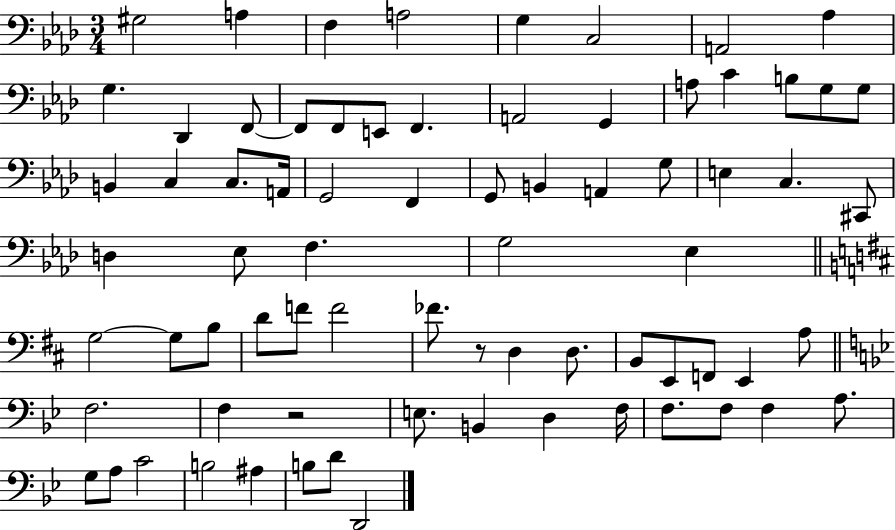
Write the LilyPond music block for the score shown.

{
  \clef bass
  \numericTimeSignature
  \time 3/4
  \key aes \major
  gis2 a4 | f4 a2 | g4 c2 | a,2 aes4 | \break g4. des,4 f,8~ | f,8 f,8 e,8 f,4. | a,2 g,4 | a8 c'4 b8 g8 g8 | \break b,4 c4 c8. a,16 | g,2 f,4 | g,8 b,4 a,4 g8 | e4 c4. cis,8 | \break d4 ees8 f4. | g2 ees4 | \bar "||" \break \key b \minor g2~ g8 b8 | d'8 f'8 f'2 | fes'8. r8 d4 d8. | b,8 e,8 f,8 e,4 a8 | \break \bar "||" \break \key bes \major f2. | f4 r2 | e8. b,4 d4 f16 | f8. f8 f4 a8. | \break g8 a8 c'2 | b2 ais4 | b8 d'8 d,2 | \bar "|."
}